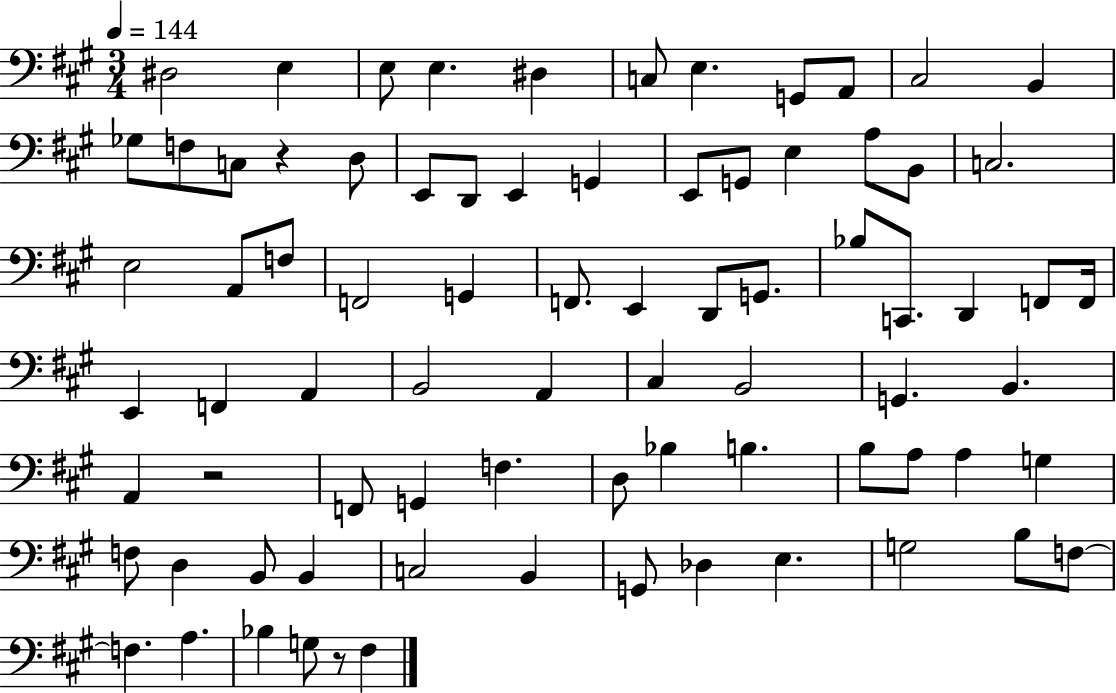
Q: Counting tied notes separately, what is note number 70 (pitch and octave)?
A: B3